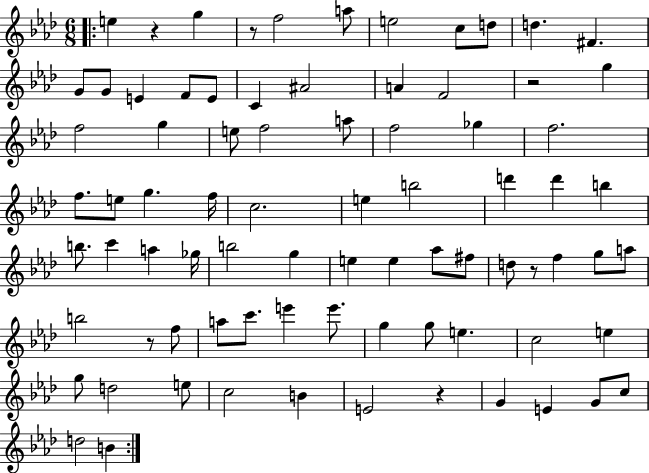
E5/q R/q G5/q R/e F5/h A5/e E5/h C5/e D5/e D5/q. F#4/q. G4/e G4/e E4/q F4/e E4/e C4/q A#4/h A4/q F4/h R/h G5/q F5/h G5/q E5/e F5/h A5/e F5/h Gb5/q F5/h. F5/e. E5/e G5/q. F5/s C5/h. E5/q B5/h D6/q D6/q B5/q B5/e. C6/q A5/q Gb5/s B5/h G5/q E5/q E5/q Ab5/e F#5/e D5/e R/e F5/q G5/e A5/e B5/h R/e F5/e A5/e C6/e. E6/q E6/e. G5/q G5/e E5/q. C5/h E5/q G5/e D5/h E5/e C5/h B4/q E4/h R/q G4/q E4/q G4/e C5/e D5/h B4/q